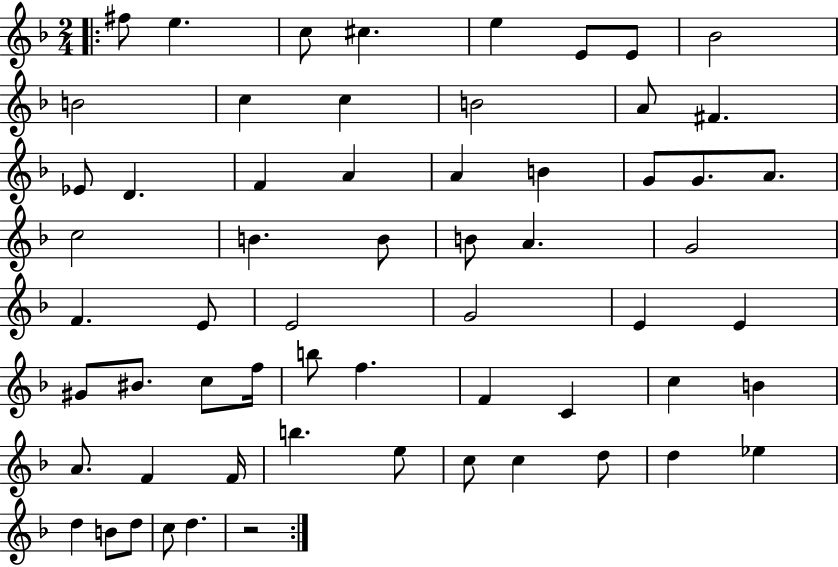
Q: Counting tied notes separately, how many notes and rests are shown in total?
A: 61